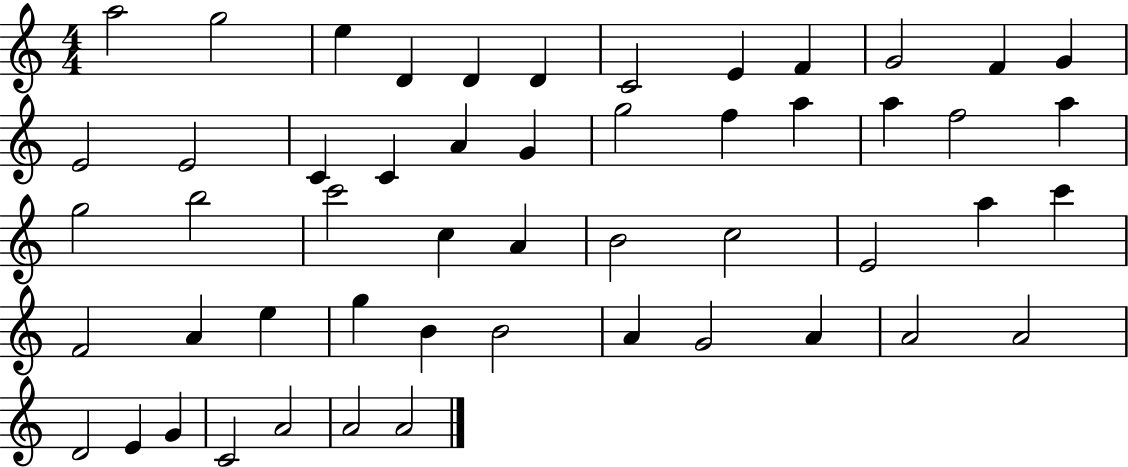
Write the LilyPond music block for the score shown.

{
  \clef treble
  \numericTimeSignature
  \time 4/4
  \key c \major
  a''2 g''2 | e''4 d'4 d'4 d'4 | c'2 e'4 f'4 | g'2 f'4 g'4 | \break e'2 e'2 | c'4 c'4 a'4 g'4 | g''2 f''4 a''4 | a''4 f''2 a''4 | \break g''2 b''2 | c'''2 c''4 a'4 | b'2 c''2 | e'2 a''4 c'''4 | \break f'2 a'4 e''4 | g''4 b'4 b'2 | a'4 g'2 a'4 | a'2 a'2 | \break d'2 e'4 g'4 | c'2 a'2 | a'2 a'2 | \bar "|."
}